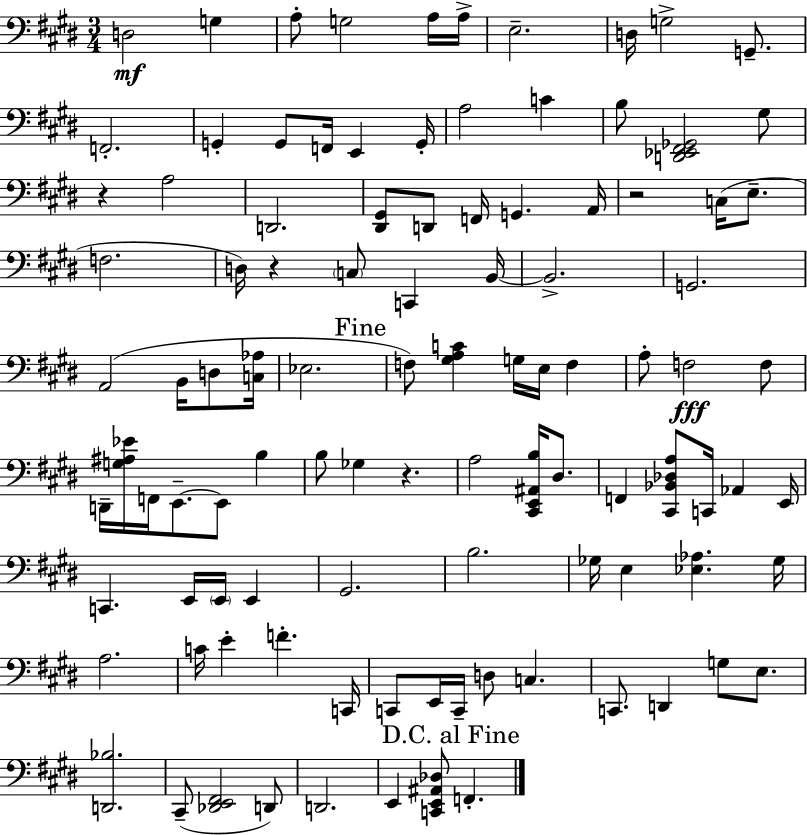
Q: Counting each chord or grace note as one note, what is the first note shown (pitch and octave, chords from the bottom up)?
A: D3